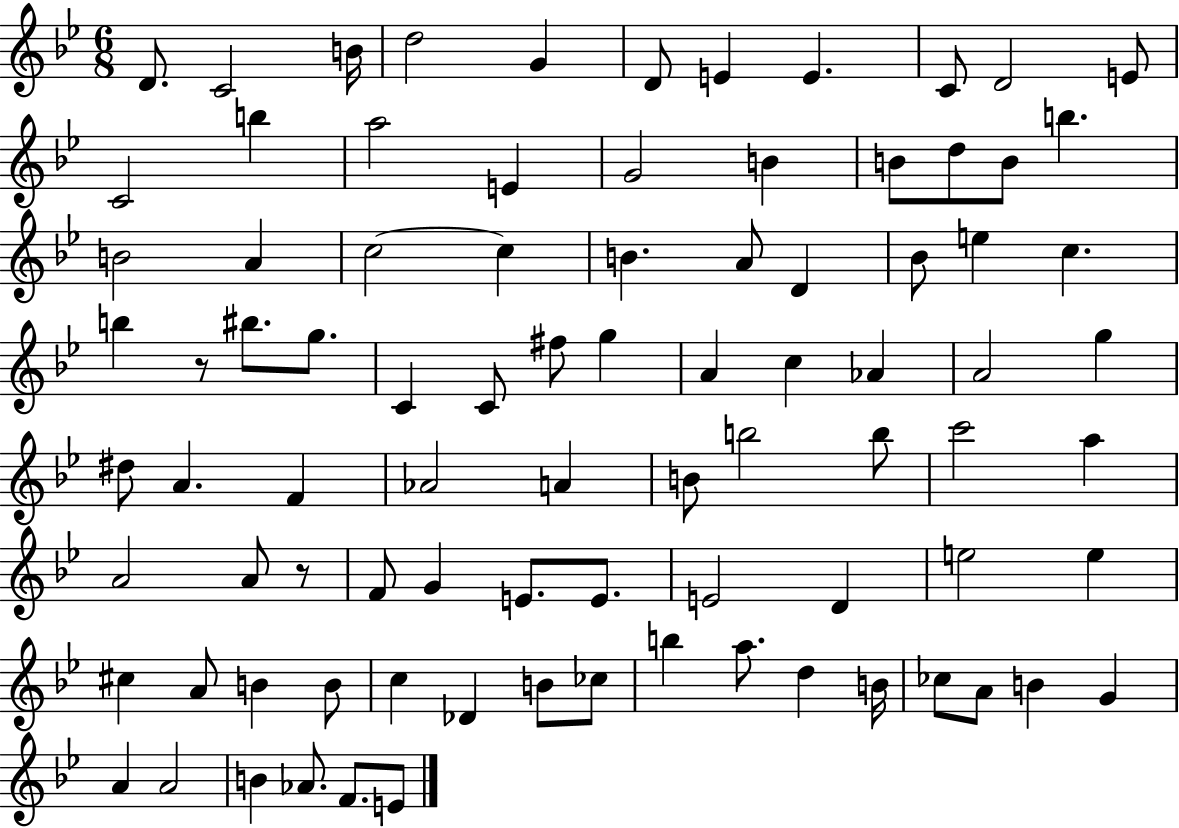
{
  \clef treble
  \numericTimeSignature
  \time 6/8
  \key bes \major
  d'8. c'2 b'16 | d''2 g'4 | d'8 e'4 e'4. | c'8 d'2 e'8 | \break c'2 b''4 | a''2 e'4 | g'2 b'4 | b'8 d''8 b'8 b''4. | \break b'2 a'4 | c''2~ c''4 | b'4. a'8 d'4 | bes'8 e''4 c''4. | \break b''4 r8 bis''8. g''8. | c'4 c'8 fis''8 g''4 | a'4 c''4 aes'4 | a'2 g''4 | \break dis''8 a'4. f'4 | aes'2 a'4 | b'8 b''2 b''8 | c'''2 a''4 | \break a'2 a'8 r8 | f'8 g'4 e'8. e'8. | e'2 d'4 | e''2 e''4 | \break cis''4 a'8 b'4 b'8 | c''4 des'4 b'8 ces''8 | b''4 a''8. d''4 b'16 | ces''8 a'8 b'4 g'4 | \break a'4 a'2 | b'4 aes'8. f'8. e'8 | \bar "|."
}